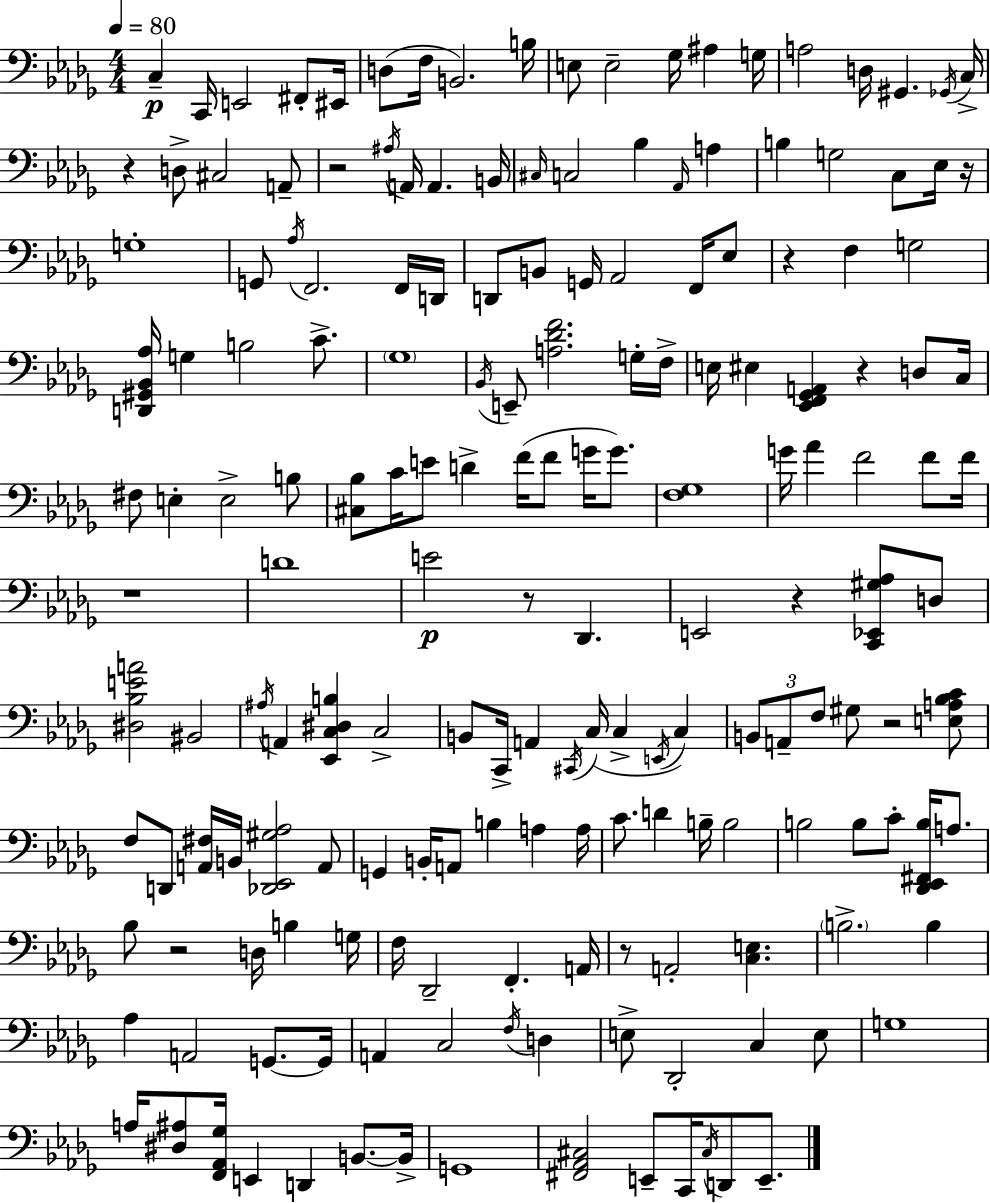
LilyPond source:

{
  \clef bass
  \numericTimeSignature
  \time 4/4
  \key bes \minor
  \tempo 4 = 80
  c4--\p c,16 e,2 fis,8-. eis,16 | d8( f16 b,2.) b16 | e8 e2-- ges16 ais4 g16 | a2 d16 gis,4. \acciaccatura { ges,16 } c16-> | \break r4 d8-> cis2 a,8-- | r2 \acciaccatura { ais16 } a,16 a,4. b,16 | \grace { cis16 } c2 bes4 \grace { aes,16 } a4 | b4 g2 c8 ees16 r16 | \break g1-. | g,8 \acciaccatura { aes16 } f,2. f,16 d,16 | d,8 b,8 g,16 aes,2 f,16 ees8 | r4 f4 g2 | \break <d, gis, bes, aes>16 g4 b2 c'8.-> | \parenthesize ges1 | \acciaccatura { bes,16 } e,8-- <a des' f'>2. g16-. f16-> | e16 eis4 <ees, f, ges, a,>4 r4 d8 c16 | \break fis8 e4-. e2-> b8 | <cis bes>8 c'16 e'8 d'4-> f'16( f'8 g'16 g'8.) | <f ges>1 | g'16 aes'4 f'2 f'8 f'16 | \break r1 | d'1 | e'2\p r8 des,4. | e,2 r4 <c, ees, gis aes>8 d8 | \break <dis bes e' a'>2 bis,2 | \acciaccatura { ais16 } a,4 <ees, c dis b>4 c2-> | b,8 c,16-> a,4 \acciaccatura { cis,16 } c16( c4-> \acciaccatura { e,16 } c4) | \tuplet 3/2 { b,8 a,8-- f8 } gis8 r2 <e a bes c'>8 | \break f8 d,8 <a, fis>16 b,16 <des, ees, gis aes>2 a,8 | g,4 b,16-. a,8 b4 a4 a16 | c'8. d'4 b16-- b2 | b2 b8 c'8-. <des, ees, fis, b>16 a8. | \break bes8 r2 d16 b4 g16 | f16 des,2-- f,4.-. a,16 | r8 a,2-. <c e>4. | \parenthesize b2.-> b4 | \break aes4 a,2 g,8.~ g,16 | a,4 c2 \acciaccatura { f16 } d4 | e8-> des,2-. c4 e8 | g1 | \break a16 <dis ais>8 <f, aes, ges>16 e,4 d,4 b,8.~ b,16-> | g,1 | <fis, aes, cis>2 e,8-- c,16 \acciaccatura { cis16 } d,8 e,8.-- | \bar "|."
}